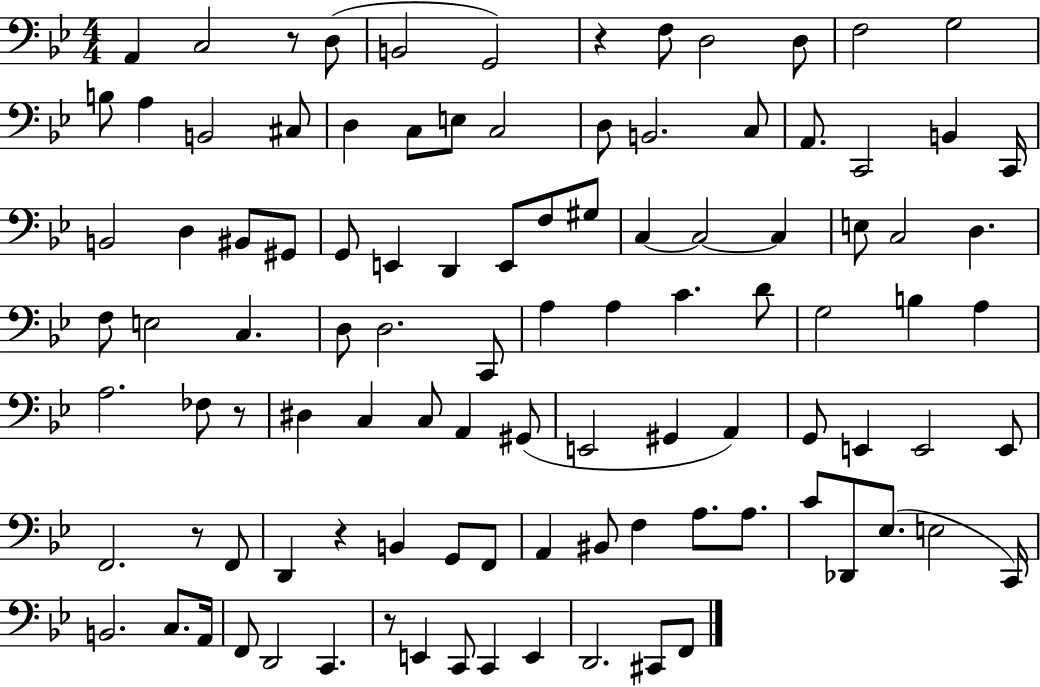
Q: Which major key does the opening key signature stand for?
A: Bb major